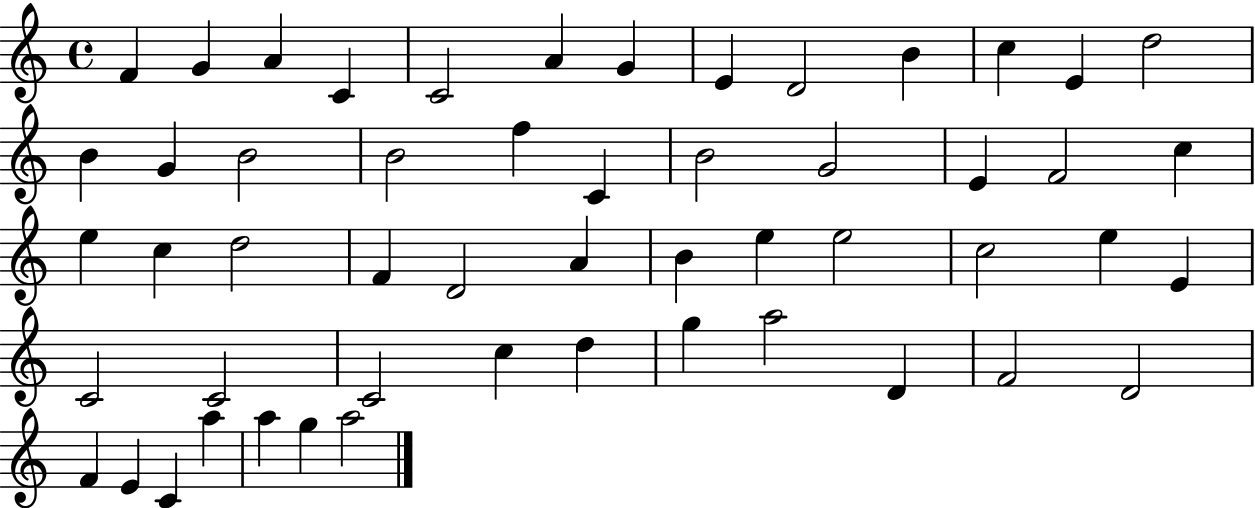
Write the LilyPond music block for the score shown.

{
  \clef treble
  \time 4/4
  \defaultTimeSignature
  \key c \major
  f'4 g'4 a'4 c'4 | c'2 a'4 g'4 | e'4 d'2 b'4 | c''4 e'4 d''2 | \break b'4 g'4 b'2 | b'2 f''4 c'4 | b'2 g'2 | e'4 f'2 c''4 | \break e''4 c''4 d''2 | f'4 d'2 a'4 | b'4 e''4 e''2 | c''2 e''4 e'4 | \break c'2 c'2 | c'2 c''4 d''4 | g''4 a''2 d'4 | f'2 d'2 | \break f'4 e'4 c'4 a''4 | a''4 g''4 a''2 | \bar "|."
}